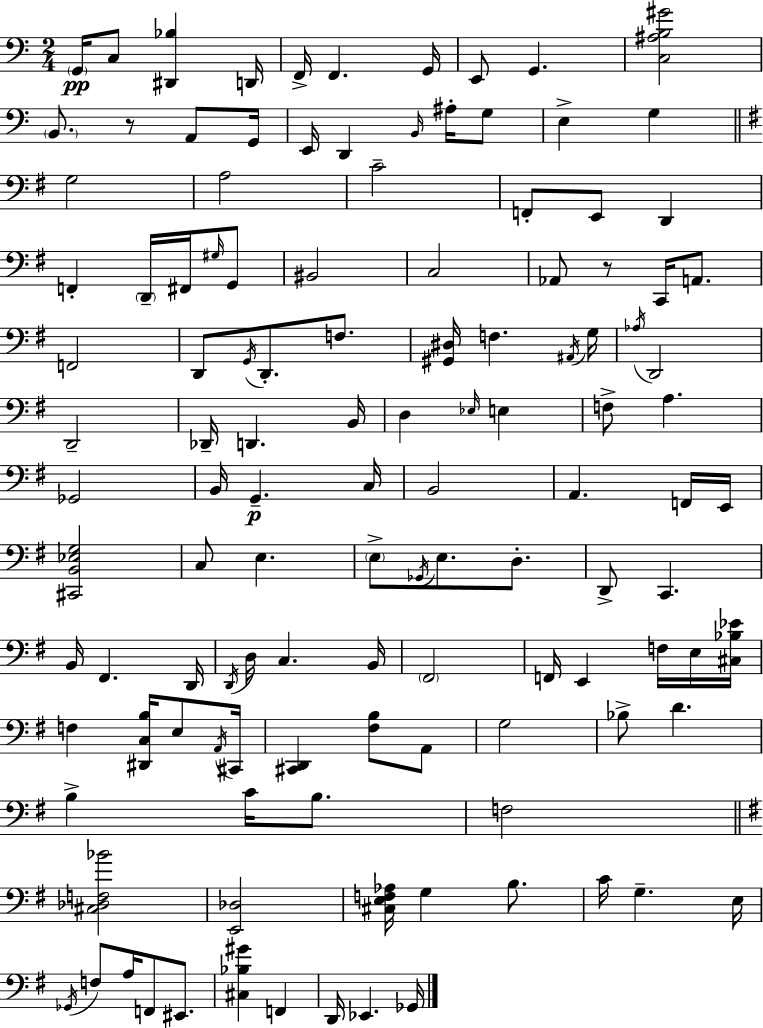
X:1
T:
M:2/4
L:1/8
K:C clef=bass
!pp!G,,/2 C, [^D,,_B,]2 =D,,/2 | !accent!F,,/2 F,,3 G,,/2 | E,, G,,3 | [C,^A,B,^G]4 |
B,,3/2 z A,, G,,/2 | E,,/2 D,,2 {B,,/2} .^A,/2 G, | !accent!E,2 G,2 ||
K:Em clef=bass
G,4 | A,4 | !tenuto!C4 | .=F,, E,, D,,2 |
.=F,,2 !tenuto!D,,/2 ^F,,/2 {^G,/2} =G,, | ^B,,4 | C,4 | _A,, z C,,/2 =A,,3/2 |
=F,,4 | D,, {/G,,/2} .D,,3/2 =F,3/2 | [^G,,^D,]/2 =F,3 {/^A,,/2} =G,/2 | {/_A,/2} D,,4 |
!tenuto!D,,4 | !tenuto!_D,,/2 =D,,3 B,,/2 | D,2 {_E,/2} =E,2 | !accent!=F, A,3 |
_G,,4 | B,,/2 !p!!tenuto!G,,3 C,/2 | B,,4 | A,,3 =F,,/2 E,,/2 |
[^C,,B,,_E,G,]4 | C, E,3 | !accent!E, {/_G,,/2} E,3/2 .D,3/2 | !accent!D,, C,,3 |
B,,/2 F,,3 D,,/2 | {/D,,/2} D,/2 C,3 B,,/2 | F,,4 | =F,,/2 E,,2 =F,/2 E,/2 [^C,_B,_E]/2 |
=F,2 [^D,,C,B,]/2 E, {/A,,/2} ^C,,/2 | [^C,,D,,]2 [F,B,] A,, | G,4 | !accent!_B, D3 |
!accent!B,2 C/2 B,3/2 | =F,4 ||
K:Em clef=bass
[^C,_D,=F,_B]4 | [E,,_D,]4 | [^C,E,=F,_A,]/2 G,2 B,3/2 | C/2 !tenuto!G,3 E,/2 |
{/_G,,/2} =F, A,/2 =F,, ^E,,3/2 | [^C,_B,^G]2 =F,,2 | D,,/2 _E,,3 _G,,/2 |]